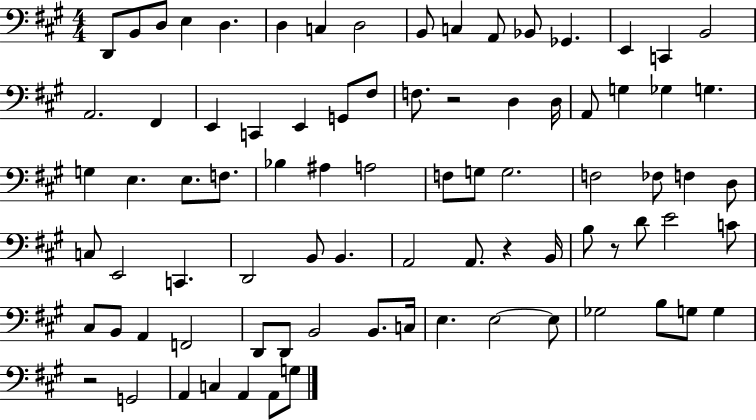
X:1
T:
M:4/4
L:1/8
K:A clef=bass
D,, B,, D, E,2 D,3 | D,2 =C,2 D,4 | B,, =C,2 A,, _B,, _G,,3 | E,,2 =C,,2 B,,4 |
A,,6 F,,2 | E,,2 =C,,2 E,,2 =G,, F, | =F,3/2 z4 D,2 D,/2 | A,, =G,2 _G,2 =G,3 |
=G,2 E,3 E,3/2 =F,3/2 | _B,2 ^A,2 =A,4 | =F, =G, =G,6 | =F,4 _F, =F,2 D, |
=C, E,,4 =C,,3 | D,,4 B,, B,,3 | A,,4 A,,3/2 z2 B,,/2 | B, z D E4 =C |
C, B,, A,,2 =F,,4 | D,, D,, B,,4 B,,3/2 =C,/2 | E,3 E,4- E, | _G,4 B, =G, =G,2 |
z4 =G,,4 | A,,2 =C,2 A,,2 A,, =G, |]